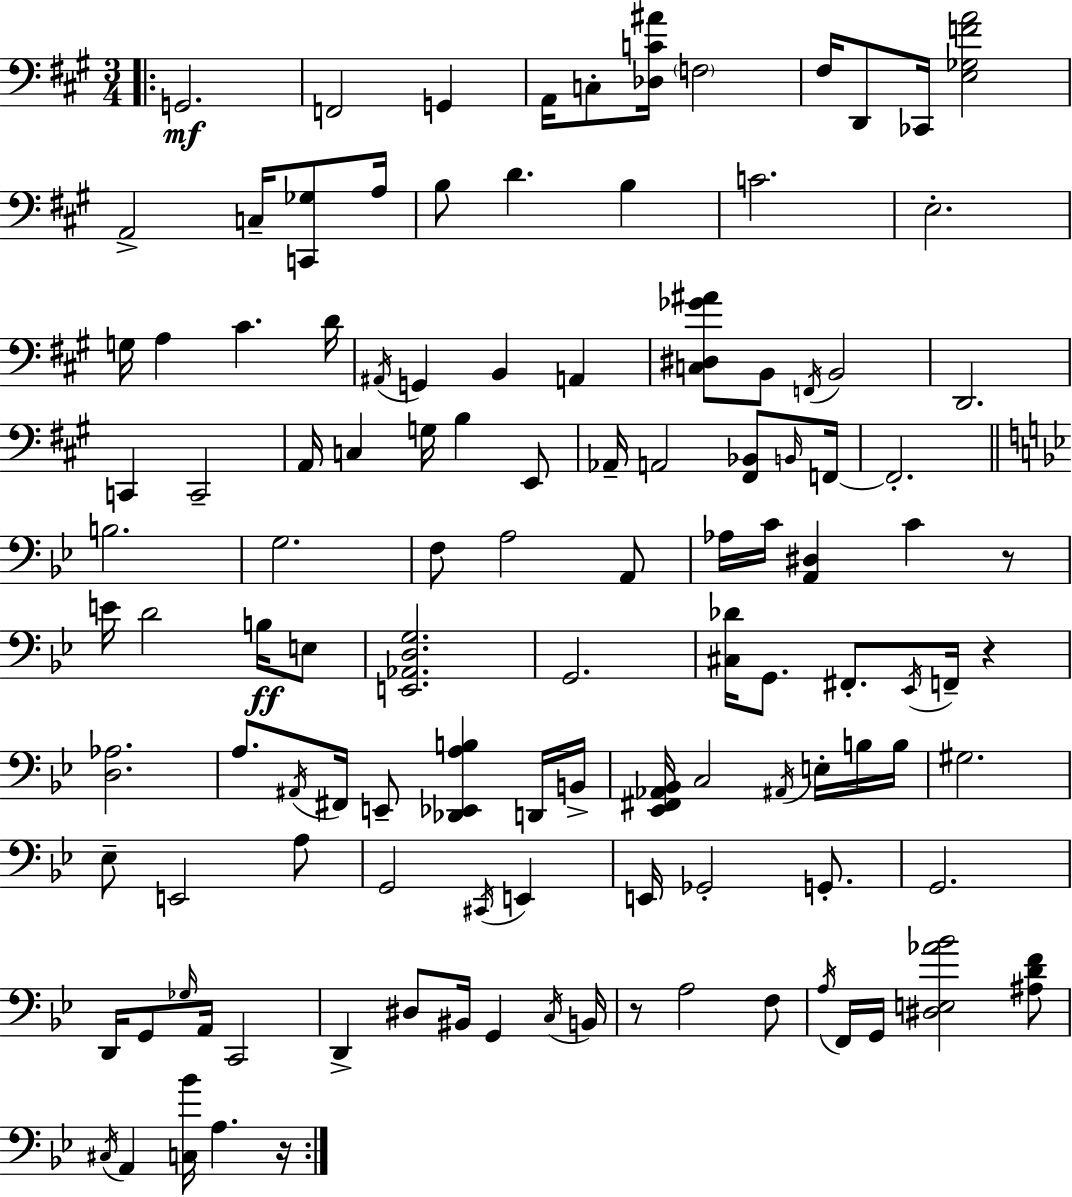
X:1
T:
M:3/4
L:1/8
K:A clef=bass
|: !mf!=G,,6 | =F,,4 =G,,2 | A,,/2 .=C, [_D,=C^A]/2 =F,4 | F,/2 D,, _C,,/2 [E,_G,=FA]4 |
!accent!A,,4 !tenuto!=C,/2 [=C,,_G,] A,/2 | B, D3 B,2 | =C6 | .E,6 |
=G,/2 A,2 C3 D/2 | {/^A,,/2} =G,,2 B,,2 =A,,2 | [=C,^D,_G^A] B,, {/=F,,/2} B,,4 | D,,6 |
=C,,2 !tenuto!=C,,4 | A,,/2 =C,2 =G,/2 B,2 E,, | !tenuto!_A,,/2 =A,,4 [F,,_B,,] {=B,,/2} =F,,/2- | .=F,,6 ||
K:Gm clef=bass
=B,6 | G,6 | F, A,4 A,, | _A,/2 C/2 [=A,,^D,]2 C2 z |
=E/2 D4 !ff!=B,/2 =E, | [=E,,_A,,D,G,]6 | G,,6 | [^C,_D]/2 G,,3/2 .^F,,3/2 {/E,,/2} !tenuto!=F,,/2 z2 |
[D,_A,]6 | A,3/2 {/^A,,/2} ^F,,/2 !tenuto!=E,, [_D,,_E,,=A,=B,]2 =D,,/2 !accent!=B,,/2 | [E,,^F,,_A,,B,,]/2 C,4 {/^A,,/2} .=E,/2 =B,/2 =B,/2 | ^G,6 |
!tenuto!E, =E,,4 A, | G,,4 {/^C,,/2} =E,,2 | =E,,/2 ._G,,4 .=G,,3/2 | G,,6 |
D,,/2 G,, {_G,/2} A,,/2 C,,4 | !accent!D,,2 ^D, ^B,,/2 G,,2 {/C,/2} =B,,/2 | z A,4 F, | {/A,/2} F,,/2 G,,/2 [^D,=E,_AB]4 [^A,=DF] |
{/^C,/2} A,,2 [=C,B]/2 A,3 z/2 :|